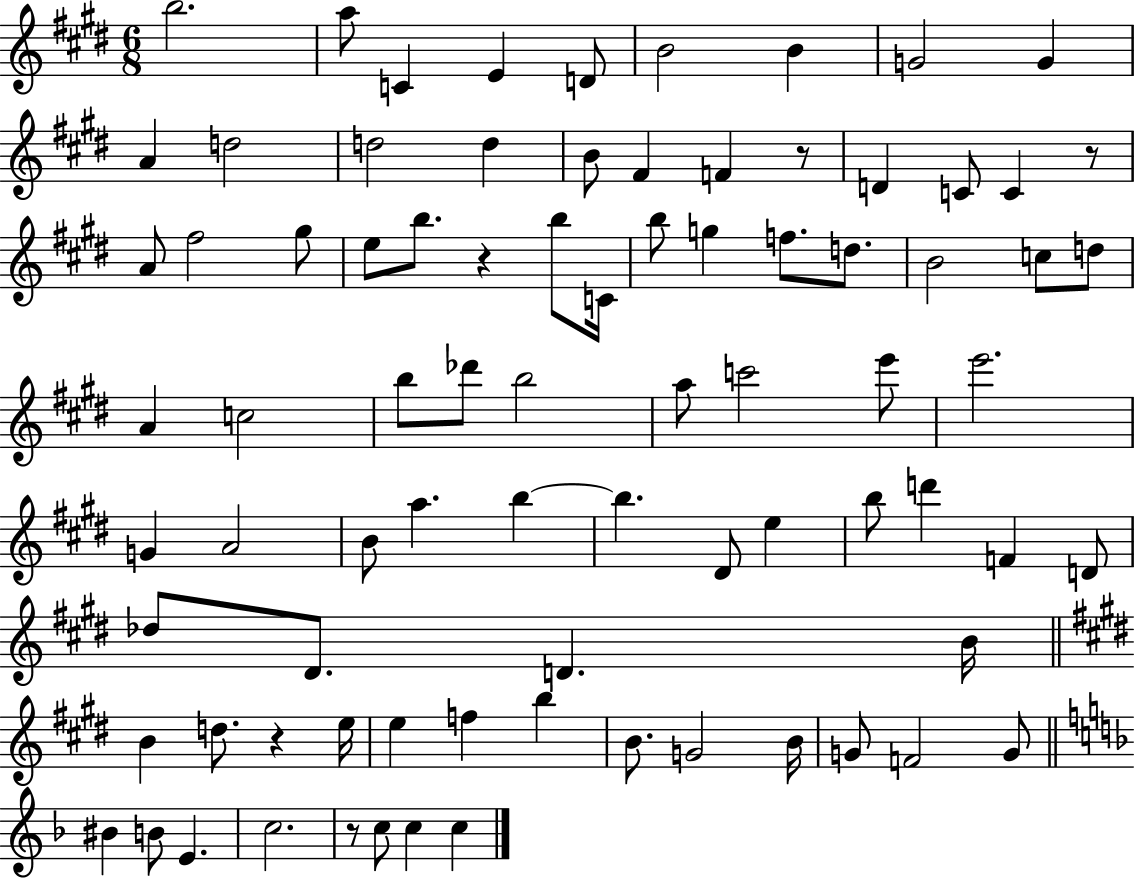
X:1
T:
M:6/8
L:1/8
K:E
b6 | a =C2 E2 =D | B4 B2 | =G4 =G2 |
A2 =d4 | =d4 =d2 | B F2 =F2 z | =D2 =C =C2 z |
A f4 g | e b3/2 z2 b =C/2 | b =g2 =f3/2 =d3/2 | B4 =c =d |
A2 =c4 | b _d' b4 | a =c'4 e' | e'6 |
=G2 A4 | B a3 b2- | b3 D e2 | b =d'2 =F2 =D |
_d ^D3/2 =D3 B/2 ||
K:E
B2 =d3/2 z2 e/2 | e2 =f2 b2 | B3/2 =G4 B/2 | =G =F4 =G ||
K:F
^B2 =B E3 | c6 | z c c2 c2 |]